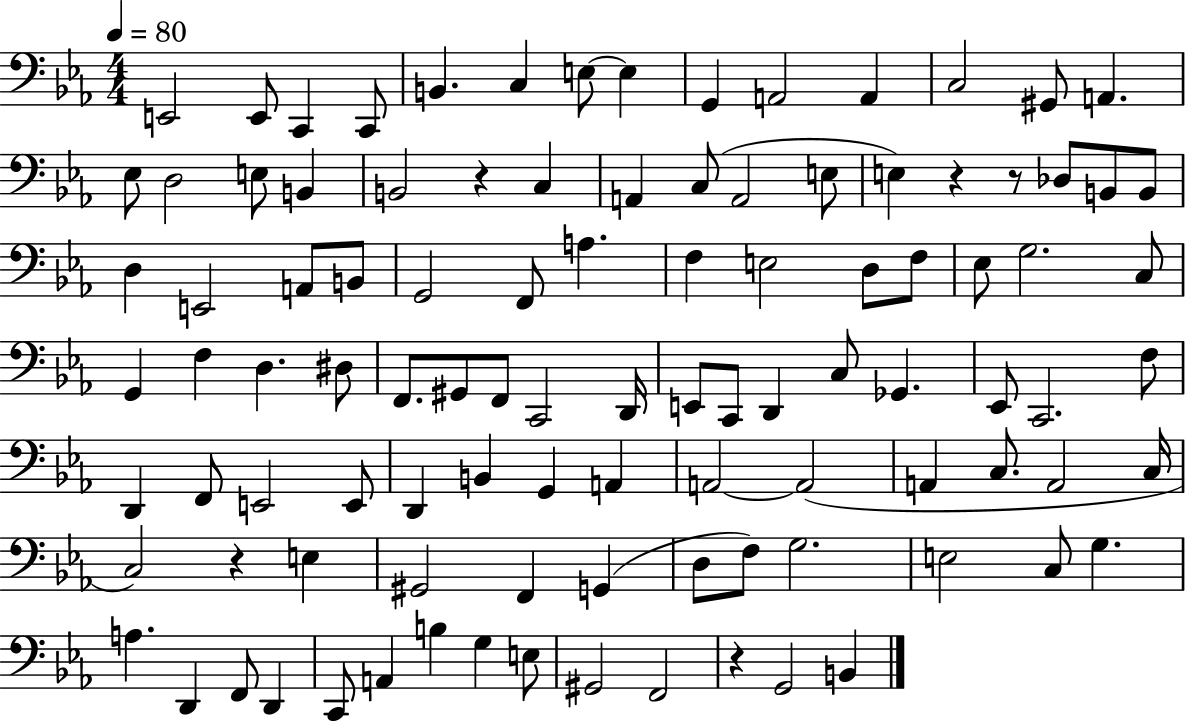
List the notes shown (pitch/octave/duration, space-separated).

E2/h E2/e C2/q C2/e B2/q. C3/q E3/e E3/q G2/q A2/h A2/q C3/h G#2/e A2/q. Eb3/e D3/h E3/e B2/q B2/h R/q C3/q A2/q C3/e A2/h E3/e E3/q R/q R/e Db3/e B2/e B2/e D3/q E2/h A2/e B2/e G2/h F2/e A3/q. F3/q E3/h D3/e F3/e Eb3/e G3/h. C3/e G2/q F3/q D3/q. D#3/e F2/e. G#2/e F2/e C2/h D2/s E2/e C2/e D2/q C3/e Gb2/q. Eb2/e C2/h. F3/e D2/q F2/e E2/h E2/e D2/q B2/q G2/q A2/q A2/h A2/h A2/q C3/e. A2/h C3/s C3/h R/q E3/q G#2/h F2/q G2/q D3/e F3/e G3/h. E3/h C3/e G3/q. A3/q. D2/q F2/e D2/q C2/e A2/q B3/q G3/q E3/e G#2/h F2/h R/q G2/h B2/q